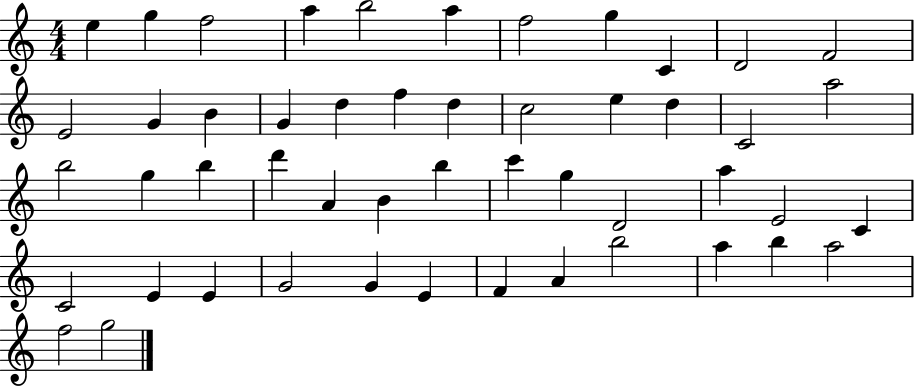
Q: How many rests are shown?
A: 0